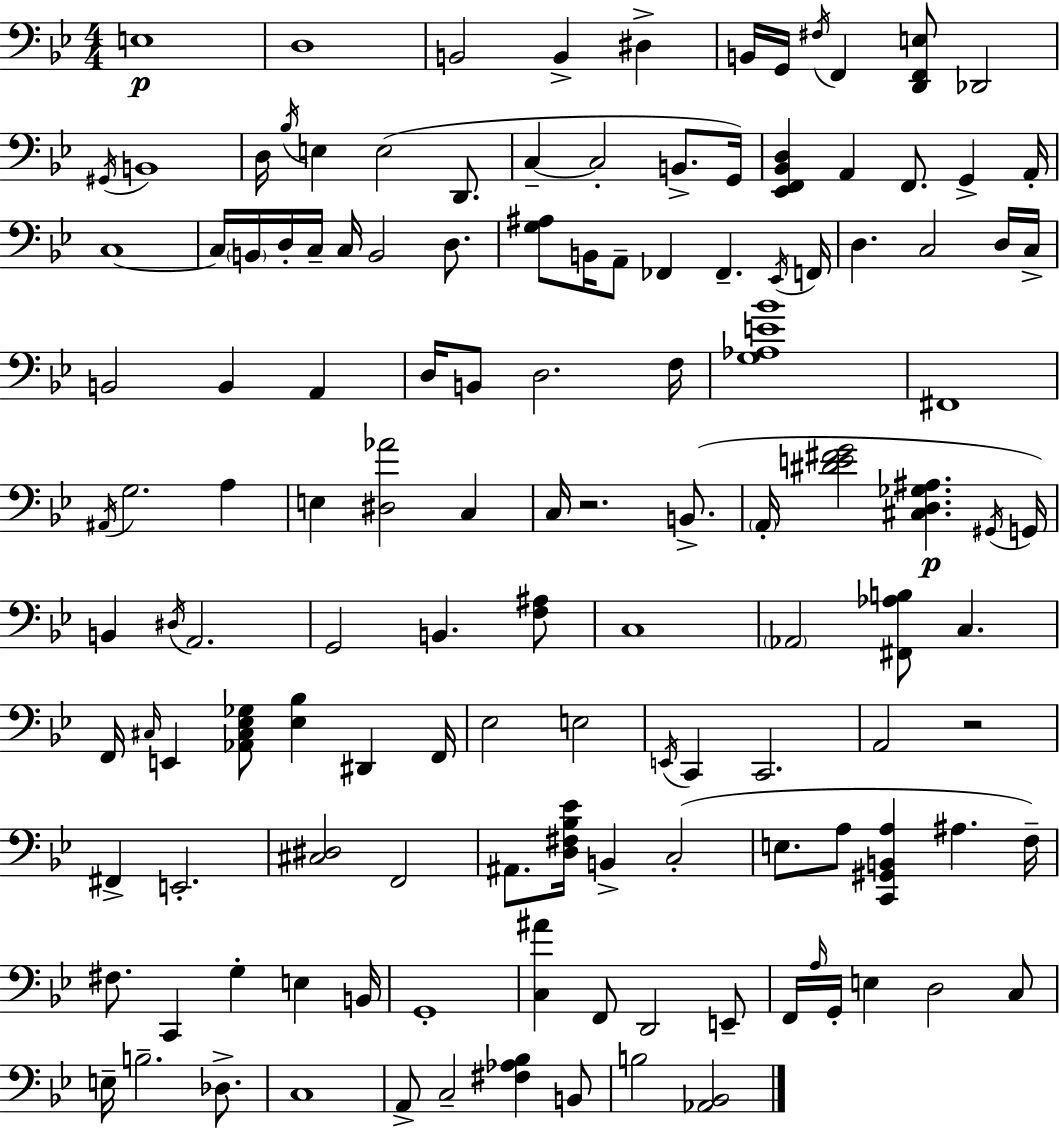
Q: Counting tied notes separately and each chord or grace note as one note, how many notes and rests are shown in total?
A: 132